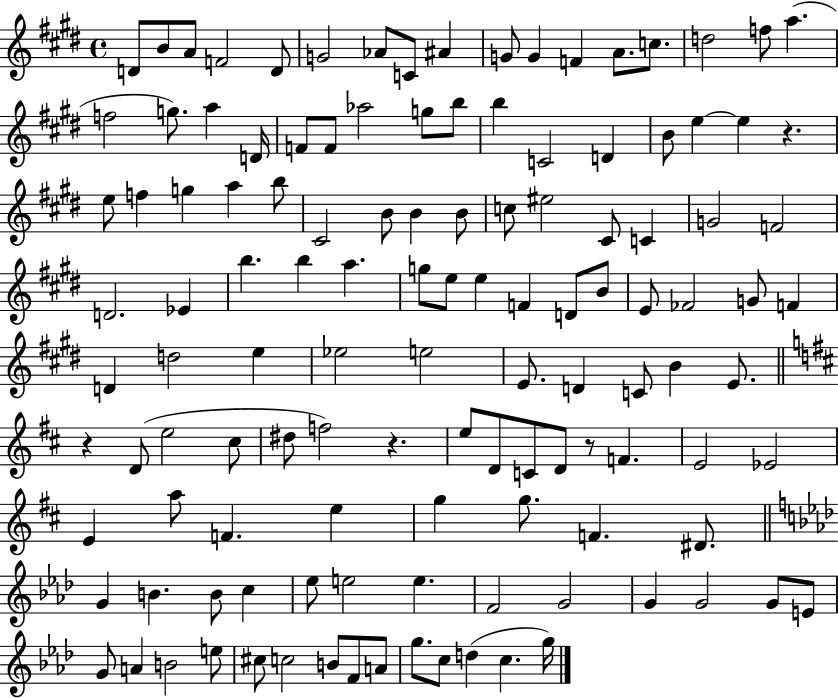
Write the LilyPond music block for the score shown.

{
  \clef treble
  \time 4/4
  \defaultTimeSignature
  \key e \major
  d'8 b'8 a'8 f'2 d'8 | g'2 aes'8 c'8 ais'4 | g'8 g'4 f'4 a'8. c''8. | d''2 f''8 a''4.( | \break f''2 g''8.) a''4 d'16 | f'8 f'8 aes''2 g''8 b''8 | b''4 c'2 d'4 | b'8 e''4~ e''4 r4. | \break e''8 f''4 g''4 a''4 b''8 | cis'2 b'8 b'4 b'8 | c''8 eis''2 cis'8 c'4 | g'2 f'2 | \break d'2. ees'4 | b''4. b''4 a''4. | g''8 e''8 e''4 f'4 d'8 b'8 | e'8 fes'2 g'8 f'4 | \break d'4 d''2 e''4 | ees''2 e''2 | e'8. d'4 c'8 b'4 e'8. | \bar "||" \break \key b \minor r4 d'8( e''2 cis''8 | dis''8 f''2) r4. | e''8 d'8 c'8 d'8 r8 f'4. | e'2 ees'2 | \break e'4 a''8 f'4. e''4 | g''4 g''8. f'4. dis'8. | \bar "||" \break \key aes \major g'4 b'4. b'8 c''4 | ees''8 e''2 e''4. | f'2 g'2 | g'4 g'2 g'8 e'8 | \break g'8 a'4 b'2 e''8 | cis''8 c''2 b'8 f'8 a'8 | g''8. c''8 d''4( c''4. g''16) | \bar "|."
}